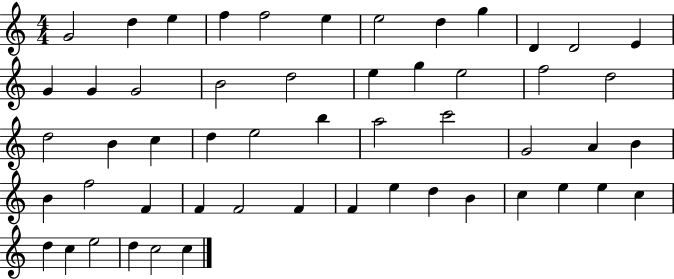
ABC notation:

X:1
T:
M:4/4
L:1/8
K:C
G4 d2 e2 | f2 f4 e2 | e4 d2 g2 | D2 D4 E2 |
G2 G2 G4 | B4 d4 | e2 g2 e4 | f4 d4 |
d4 B2 c2 | d2 e4 b2 | a4 c'4 | G4 A2 B2 |
B2 f4 F2 | F2 F4 F2 | F2 e2 d2 B2 | c2 e2 e2 c2 |
d2 c2 e4 | d2 c4 c2 |]